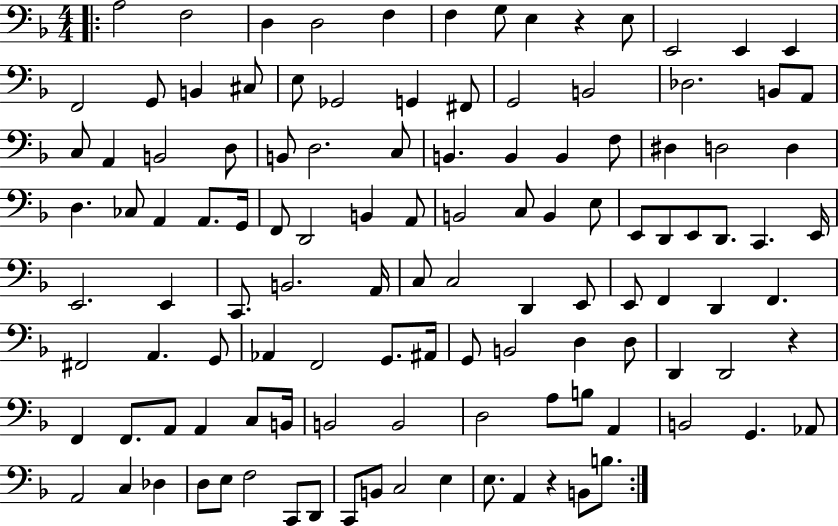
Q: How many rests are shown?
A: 3